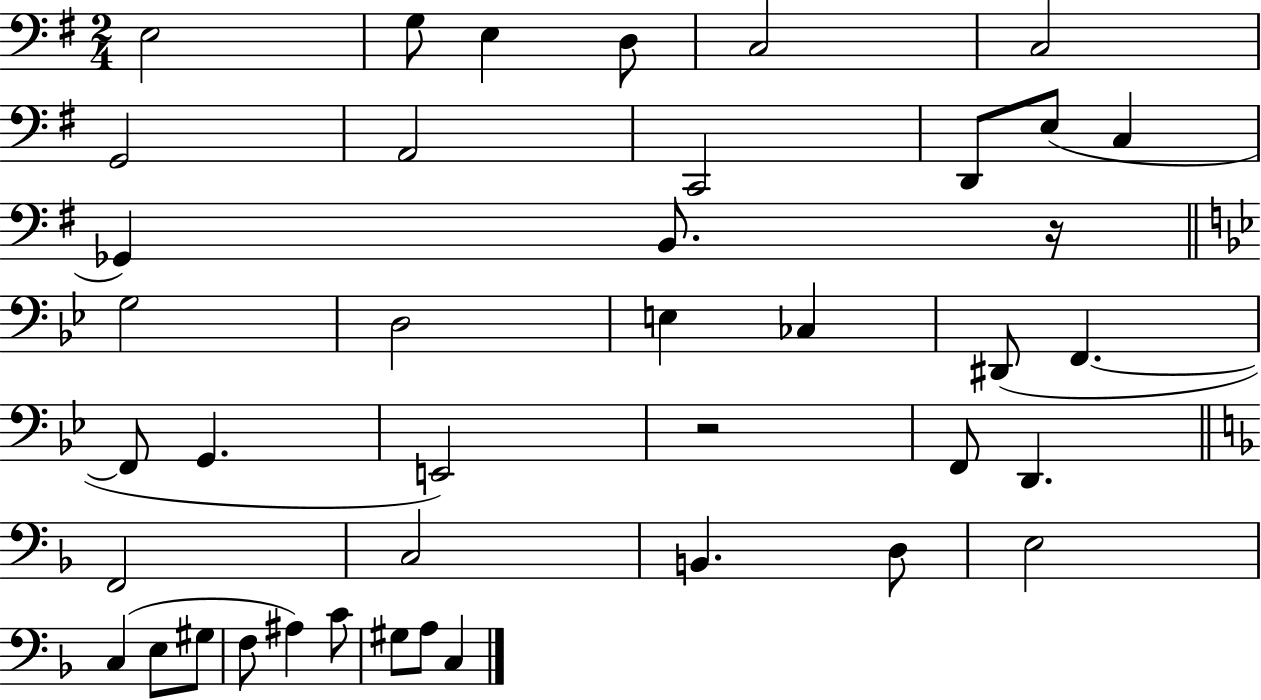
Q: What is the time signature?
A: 2/4